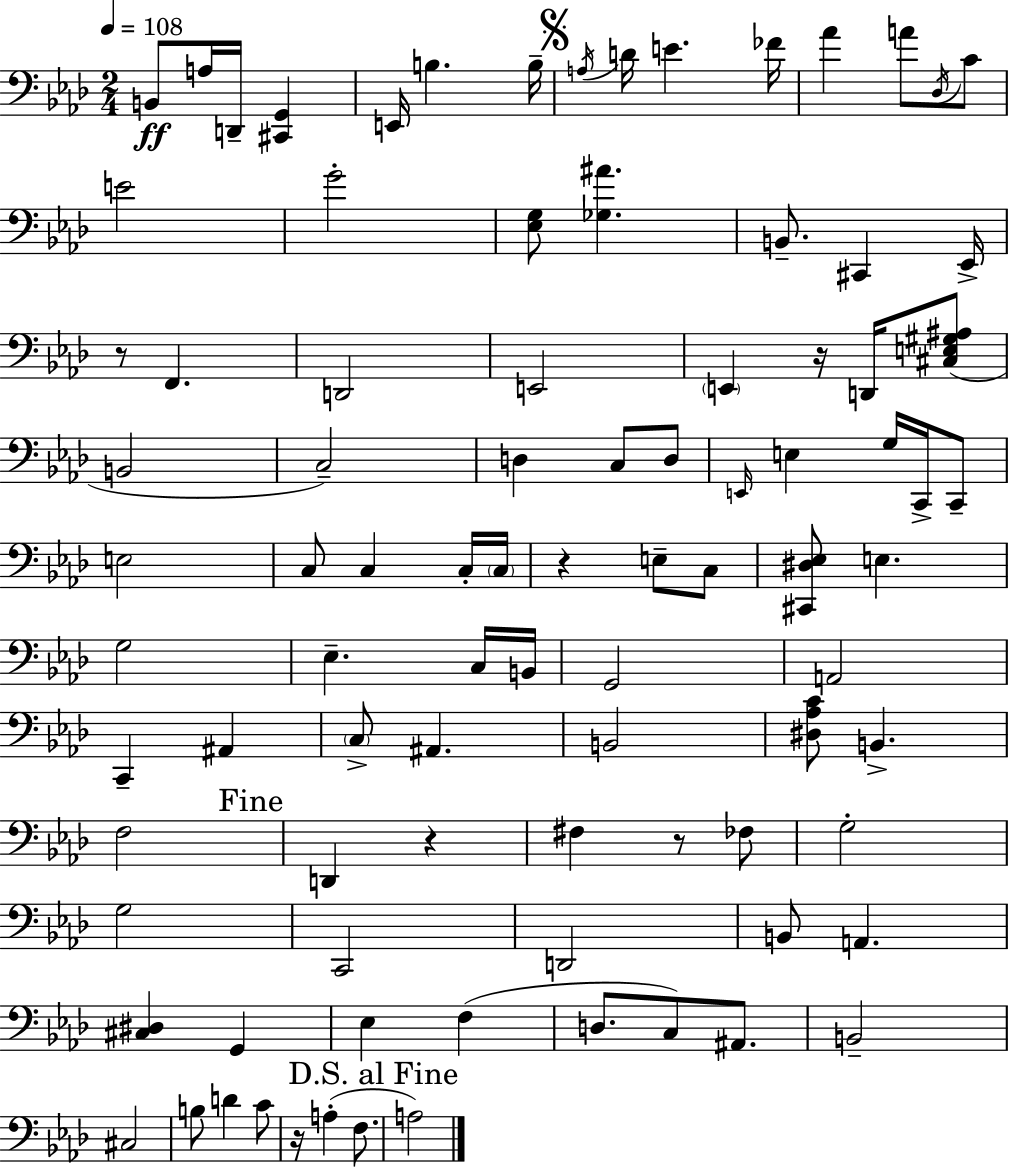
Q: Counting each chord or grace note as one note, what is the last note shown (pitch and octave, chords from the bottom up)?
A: A3